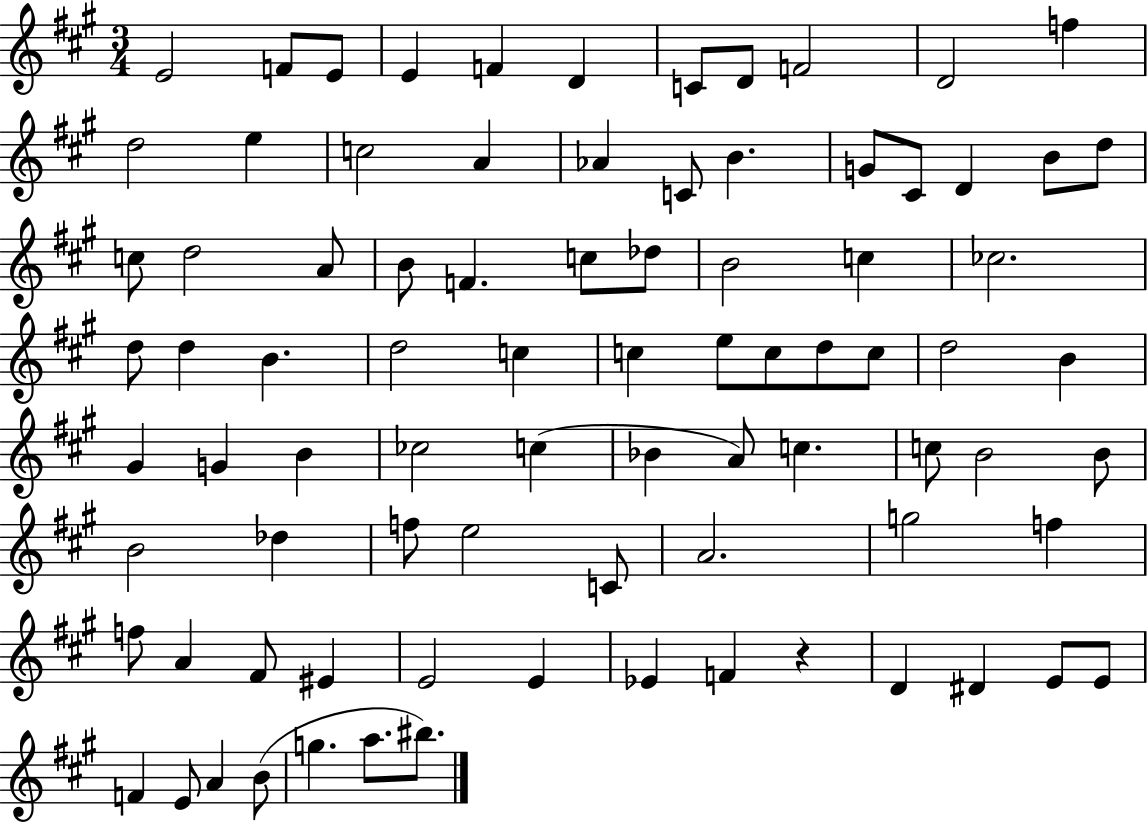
E4/h F4/e E4/e E4/q F4/q D4/q C4/e D4/e F4/h D4/h F5/q D5/h E5/q C5/h A4/q Ab4/q C4/e B4/q. G4/e C#4/e D4/q B4/e D5/e C5/e D5/h A4/e B4/e F4/q. C5/e Db5/e B4/h C5/q Cb5/h. D5/e D5/q B4/q. D5/h C5/q C5/q E5/e C5/e D5/e C5/e D5/h B4/q G#4/q G4/q B4/q Cb5/h C5/q Bb4/q A4/e C5/q. C5/e B4/h B4/e B4/h Db5/q F5/e E5/h C4/e A4/h. G5/h F5/q F5/e A4/q F#4/e E#4/q E4/h E4/q Eb4/q F4/q R/q D4/q D#4/q E4/e E4/e F4/q E4/e A4/q B4/e G5/q. A5/e. B#5/e.